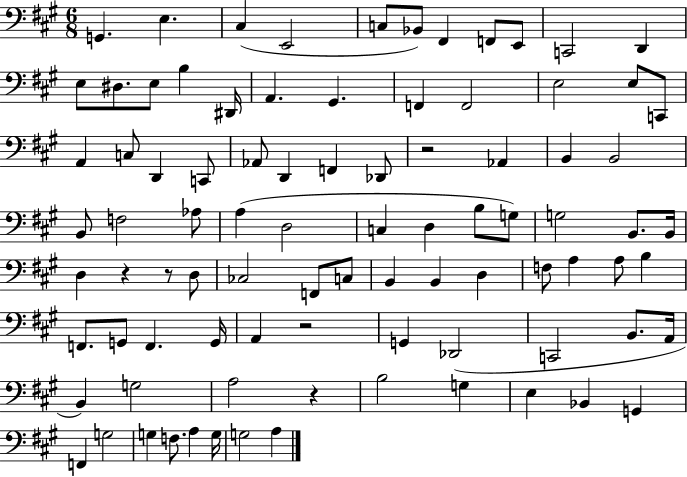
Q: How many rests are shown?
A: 5